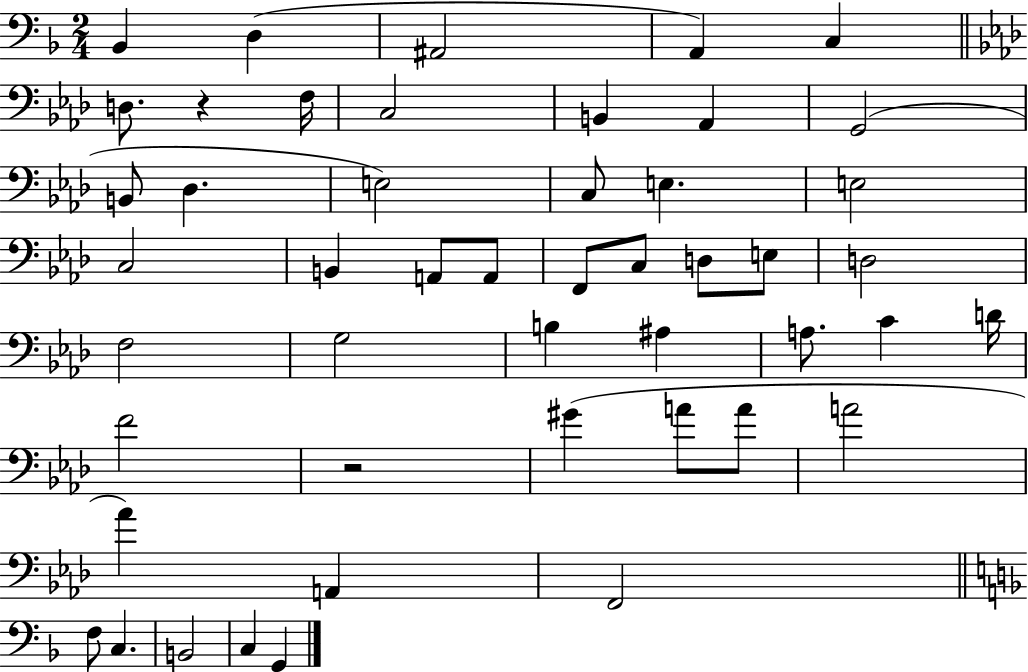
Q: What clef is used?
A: bass